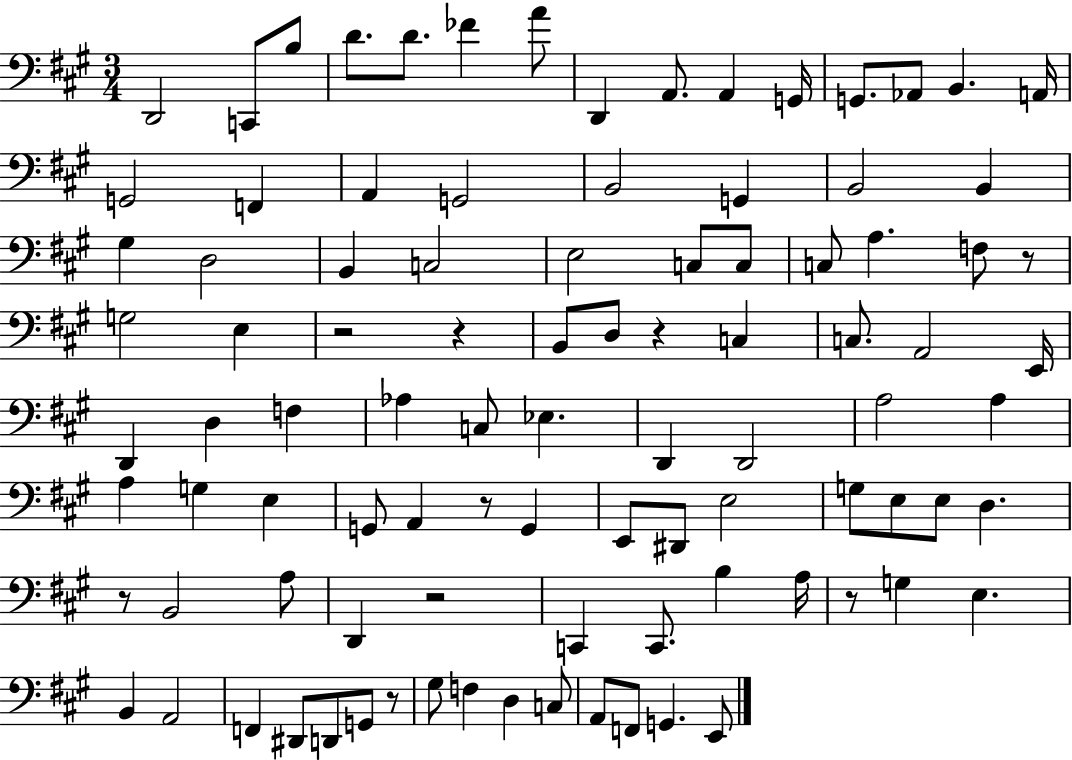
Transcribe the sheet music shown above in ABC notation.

X:1
T:
M:3/4
L:1/8
K:A clef=bass
D,,4 =C,, B, | D3/2 D3/2 _F2 A | D,,2 A,,3/2 A,,2 =G,,/2 | =G,,3/2 _A,, B,,3 =A,,/2 |
=G,,4 =F,,2 | A,,2 =G,,4 | B,,4 =G,,2 | B,,4 B,,2 |
G,2 D,4 | B,,2 =C,4 | E,4 =C, =C, | =C, A,3 =F, z |
=G,4 E,2 | z4 z2 | B,, D, z2 =C,2 | =C,3/2 A,,4 E,,/2 |
D,,2 D,2 =F,2 | _A,2 =C, _E,3 | D,,2 D,,4 | A,4 A,2 |
A,2 =G,2 E,2 | =G,, A,,2 z =G,,2 | E,, ^D,, E,4 | =G, E, E, D,3 |
z B,,4 A, | D,,2 z4 | =C,,2 =C,,3/2 B,2 A,/2 | z =G,2 E,3 |
B,,2 A,,4 | =F,,2 ^D,, =D,, =G,, z | G, =F,2 D,2 =C, | A,, =F,, =G,,3 E,, |]